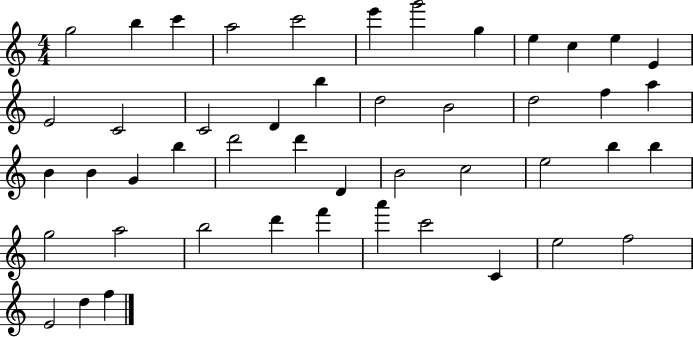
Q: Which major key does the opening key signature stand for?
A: C major